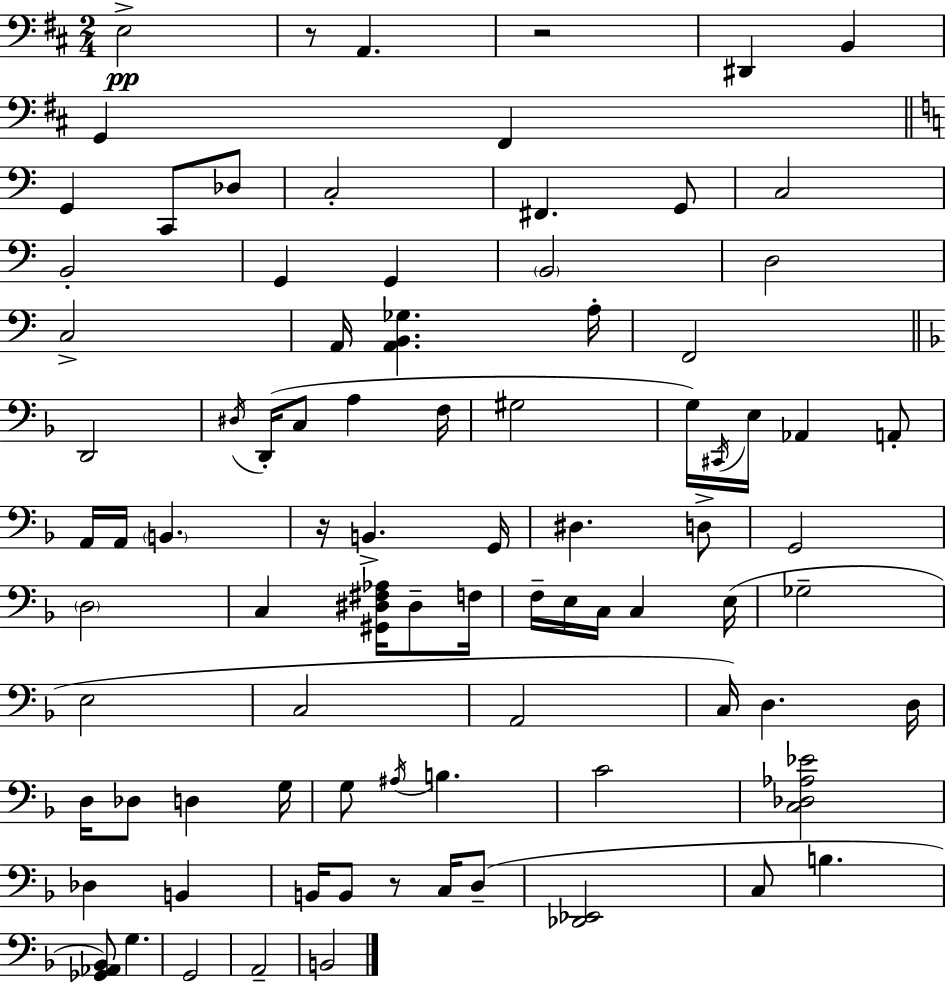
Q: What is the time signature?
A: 2/4